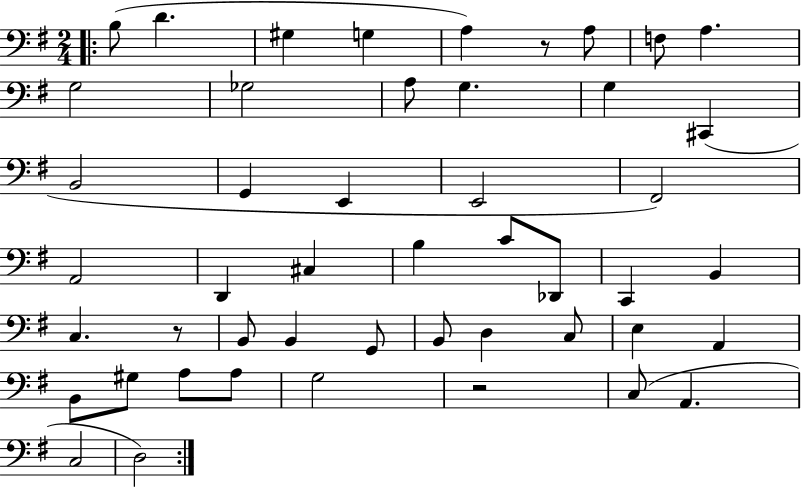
B3/e D4/q. G#3/q G3/q A3/q R/e A3/e F3/e A3/q. G3/h Gb3/h A3/e G3/q. G3/q C#2/q B2/h G2/q E2/q E2/h F#2/h A2/h D2/q C#3/q B3/q C4/e Db2/e C2/q B2/q C3/q. R/e B2/e B2/q G2/e B2/e D3/q C3/e E3/q A2/q B2/e G#3/e A3/e A3/e G3/h R/h C3/e A2/q. C3/h D3/h